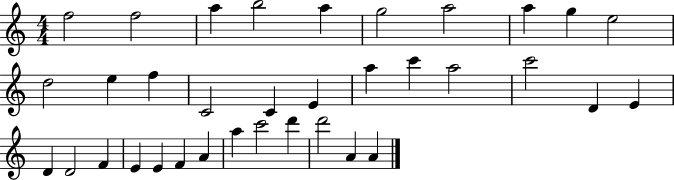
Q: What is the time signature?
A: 4/4